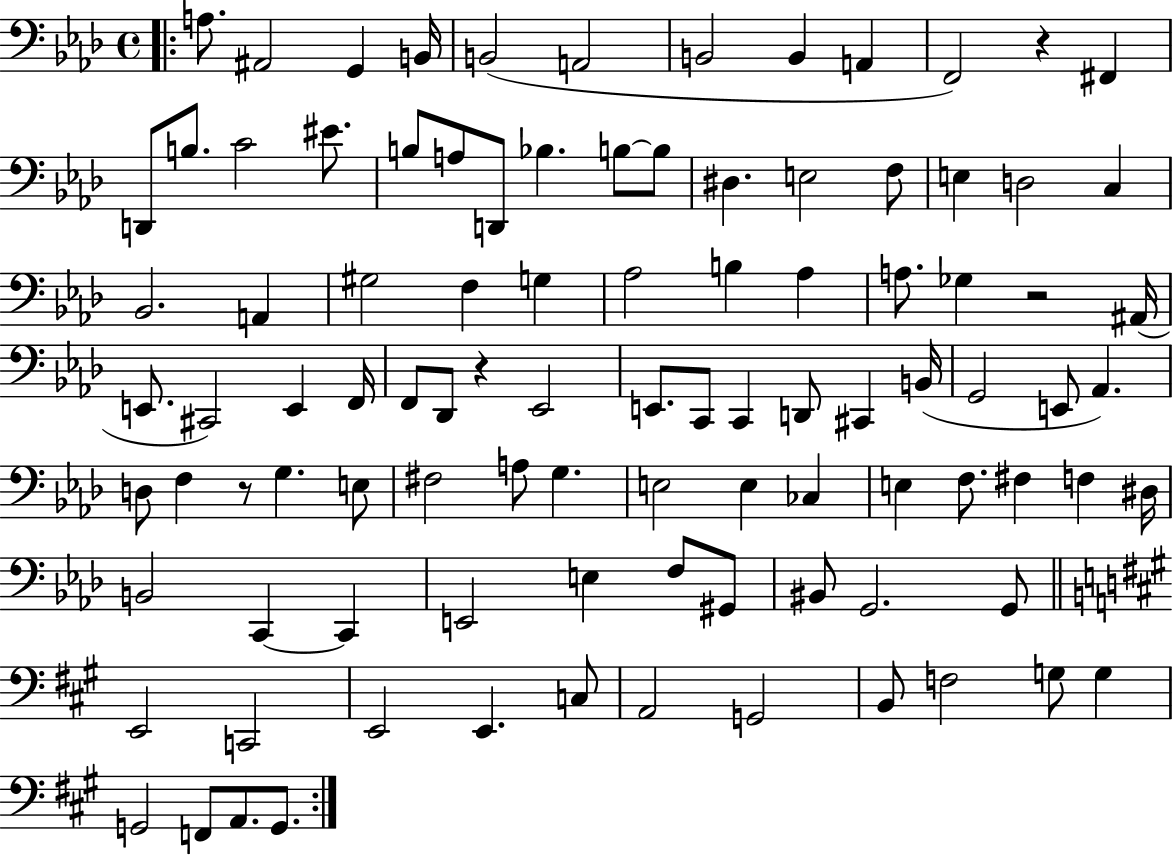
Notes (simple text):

A3/e. A#2/h G2/q B2/s B2/h A2/h B2/h B2/q A2/q F2/h R/q F#2/q D2/e B3/e. C4/h E#4/e. B3/e A3/e D2/e Bb3/q. B3/e B3/e D#3/q. E3/h F3/e E3/q D3/h C3/q Bb2/h. A2/q G#3/h F3/q G3/q Ab3/h B3/q Ab3/q A3/e. Gb3/q R/h A#2/s E2/e. C#2/h E2/q F2/s F2/e Db2/e R/q Eb2/h E2/e. C2/e C2/q D2/e C#2/q B2/s G2/h E2/e Ab2/q. D3/e F3/q R/e G3/q. E3/e F#3/h A3/e G3/q. E3/h E3/q Cb3/q E3/q F3/e. F#3/q F3/q D#3/s B2/h C2/q C2/q E2/h E3/q F3/e G#2/e B#2/e G2/h. G2/e E2/h C2/h E2/h E2/q. C3/e A2/h G2/h B2/e F3/h G3/e G3/q G2/h F2/e A2/e. G2/e.